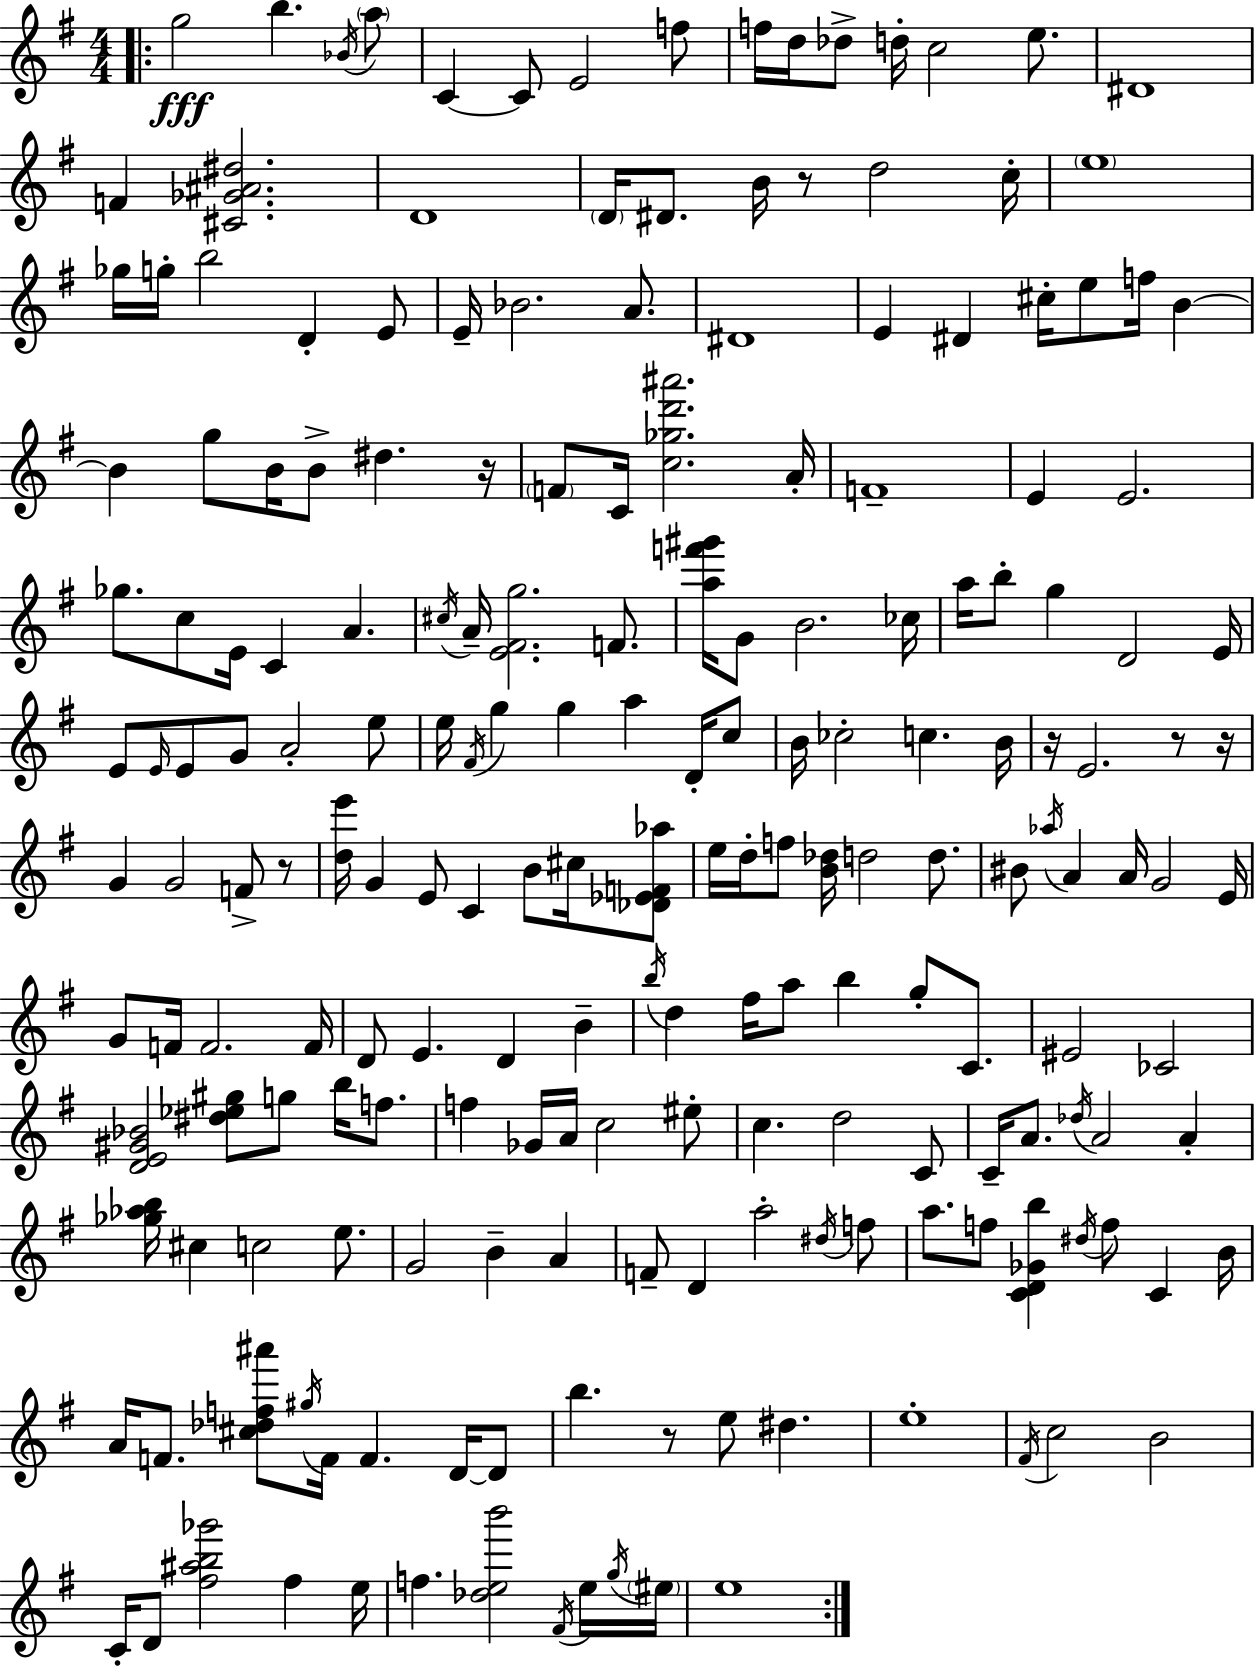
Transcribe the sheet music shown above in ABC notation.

X:1
T:
M:4/4
L:1/8
K:G
|: !fff!g4 b3 {/_B/2} a | C2- C E4 =f | =f/2 d/2 !accent!_d .=d/2 c4 e3/2 | ^D8 |
=F2 [^C_G^A^d]6 | D8 | D/2 ^D3/2 B/2 z =d4 .c/2 | e8 |
_g/2 .=g/2 b4 .D2 E | !tenuto!E/2 _B6 A3/2 | ^D8 | E2 ^D2 .^c/2 e =f/2 B2- |
B2 g B/2 !accent!B ^d3 z/2 | =F C/2 [c_gd'^a']6 .=A/2 | !tenuto!=F8 | E2 E6 |
_g3/2 c E/2 C2 A3 | {/^c/2} !tenuto!A/2 [EFg]6 =F3/2 | [a=f'^g']/2 =G B6 _c/2 | a/2 .b g2 D4 E/2 |
E {E/2} E G .A4 e | e/2 {/F/2} g2 g2 a2 .D/2 c | B/2 ._c4 =c3 B/2 | z/2 E6 z z/2 |
G2 G4 !accent!=F z | [de']/2 G2 E C2 B ^c/2 [_D_E=F_a] | e/2 .d/2 =f [B_d]/2 =d4 =d3/2 | ^B {/_a/2} =A2 =A/2 G4 E/2 |
G =F/2 =F6 =F/2 | D E3 D2 !tenuto!B2 | {/b/2} d2 f/2 a b2 .g C3/2 | ^E4 _C4 |
[DE^G_B]4 [^d_e^g] =g =b/2 =f3/2 | =f2 _G/2 A/2 c4 .^e | c3 d4 C | !tenuto!C/2 A3/2 {/_d/2} A4 .A2 |
[_g_ab]/2 ^c2 =c4 e3/2 | G4 !tenuto!B2 A2 | !tenuto!=F D2 .a4 {/^d/2} =f | a3/2 =f [CD_Gb]2 {/^d/2} =f C2 B/2 |
A/2 =F3/2 [^c_d=f^a'] {/^g/2} =F/2 =F3 =D/2- =D | b3 z e ^d3 | .e8 | {/F/2} c4 B4 |
.C/2 D [f^ab_g']4 f2 e/2 | =f3 [_deb']4 {/^F/2} e/2 {/g/2} ^e/2 | e8 :|